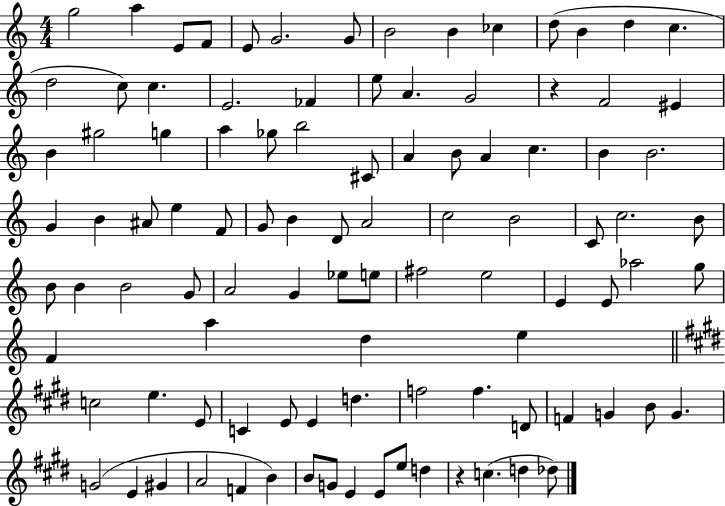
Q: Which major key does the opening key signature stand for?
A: C major